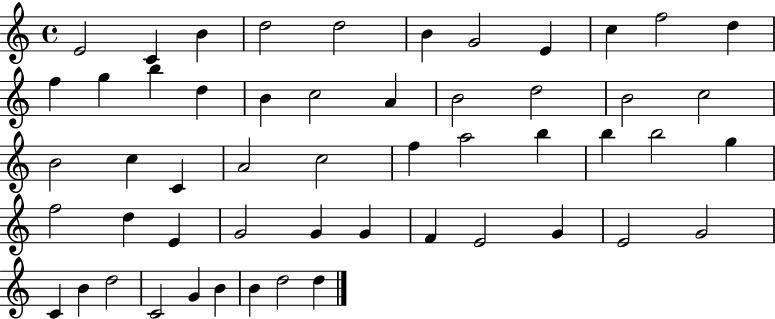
{
  \clef treble
  \time 4/4
  \defaultTimeSignature
  \key c \major
  e'2 c'4 b'4 | d''2 d''2 | b'4 g'2 e'4 | c''4 f''2 d''4 | \break f''4 g''4 b''4 d''4 | b'4 c''2 a'4 | b'2 d''2 | b'2 c''2 | \break b'2 c''4 c'4 | a'2 c''2 | f''4 a''2 b''4 | b''4 b''2 g''4 | \break f''2 d''4 e'4 | g'2 g'4 g'4 | f'4 e'2 g'4 | e'2 g'2 | \break c'4 b'4 d''2 | c'2 g'4 b'4 | b'4 d''2 d''4 | \bar "|."
}